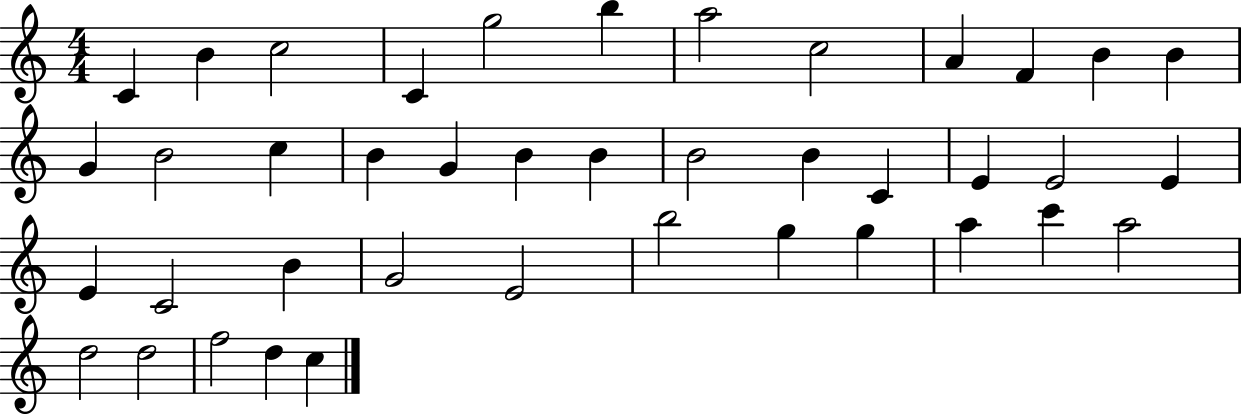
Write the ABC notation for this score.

X:1
T:
M:4/4
L:1/8
K:C
C2 B2 c4 | C2 g4 b2 | a4 c4 | A2 F2 B2 B2 |
G2 B4 c2 | B2 G2 B2 B2 | B4 B2 C2 | E2 E4 E2 |
E2 C4 B2 | G4 E4 | b4 g2 g2 | a2 c'2 a4 |
d4 d4 | f4 d2 c2 |]